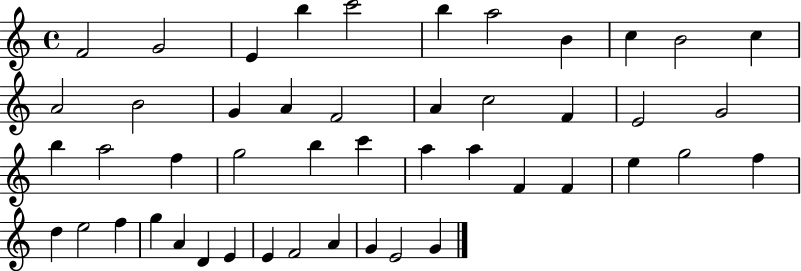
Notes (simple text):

F4/h G4/h E4/q B5/q C6/h B5/q A5/h B4/q C5/q B4/h C5/q A4/h B4/h G4/q A4/q F4/h A4/q C5/h F4/q E4/h G4/h B5/q A5/h F5/q G5/h B5/q C6/q A5/q A5/q F4/q F4/q E5/q G5/h F5/q D5/q E5/h F5/q G5/q A4/q D4/q E4/q E4/q F4/h A4/q G4/q E4/h G4/q